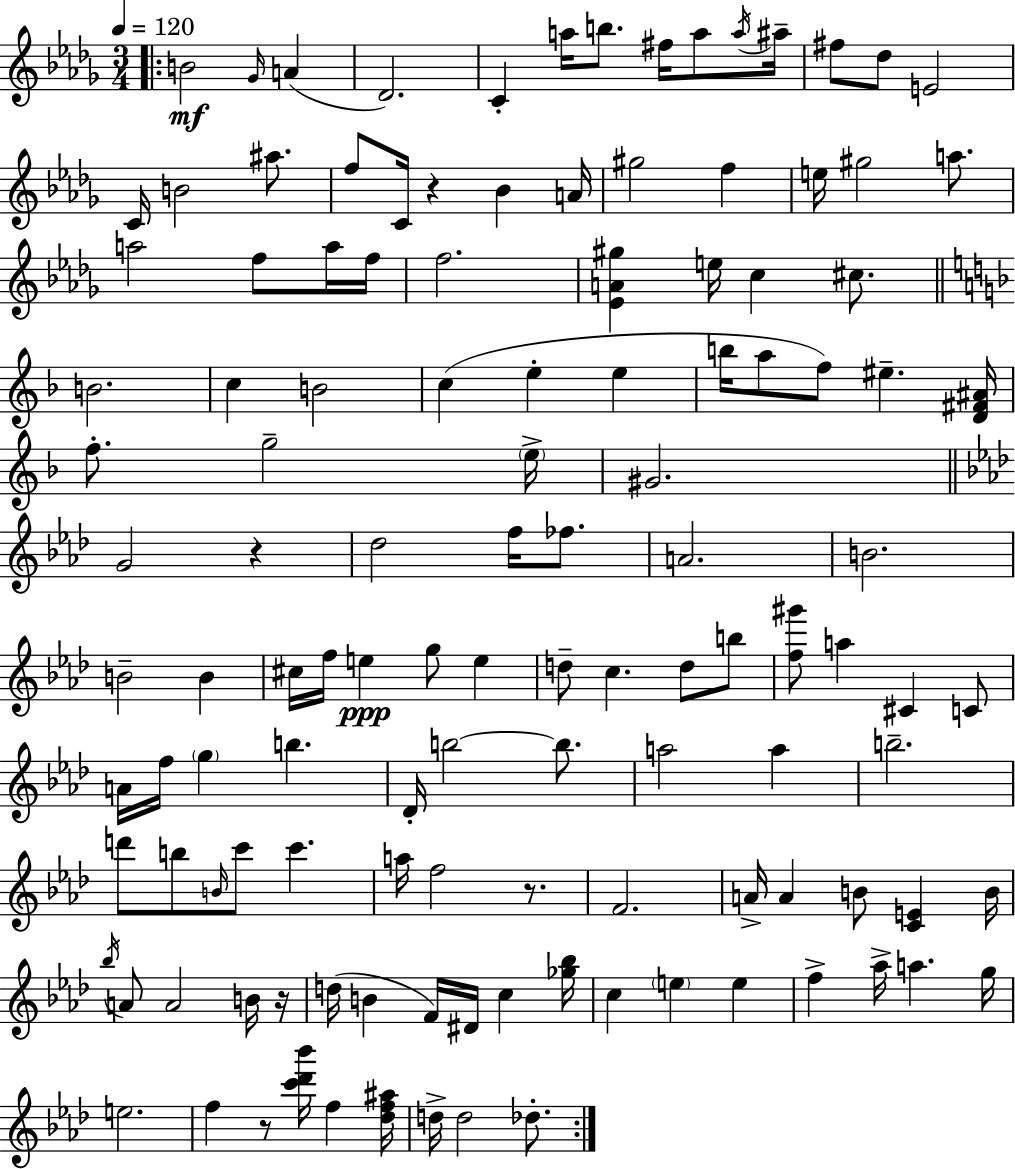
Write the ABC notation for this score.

X:1
T:
M:3/4
L:1/8
Q:1/4=120
K:Bbm
|: !mf!=B4 {G/2} (=A2 | D6) | .C2 =a/2 =b3/2 ^f/2 =a {/=a/2} !tenuto!^a/2 | ^f d =E4 |
C/2 =B4 ^a3/2 | f C/2 z2 B2 =A/2 | ^g4 f2 | =e/2 ^g4 =a3/2 |
=a4 f =a/2 f/2 | f6 | [E=A^g]2 =e/2 c2 ^c3/2 ||
K:Dm
=B6 | c2 =B4 | (c2 .e2 e2 | =b/2 a f) !tenuto!^e3 [D^F^A]/2 |
.f3/2 !tenuto!g4 !accent!e/2 | ^G6 ||
K:Ab
G4 z2 | d4 f/2 _f3/2 | =A6 | =B6 |
!tenuto!=B4 =B2 | ^c/2 f/2 !ppp!=e2 g =e2 | !tenuto!=d c3 =d =b | [f^g'] =a2 ^C2 =C |
=A/2 f/2 g2 =b3 | .D/2 =b4- =b3/2 | =a4 =a2 | !tenuto!=b6 |
=d' =b {=B/2} c' c'3 | =a/2 f4 z3/2 | F6 | !accent!=A/2 =A2 =B [C=E]2 =B/2 |
{/b/2} =A =A4 =B/2 z/2 | (=d/2 =B2 F/2) ^D/2 c2 [_g_b]/2 | c2 =e2 =e2 | !accent!f2 !accent!a/2 =a3 g/2 |
=e6 | f2 z [c'd'b']/2 f2 [df^a]/2 | !accent!=d/2 =d4 ._d3/2 :|